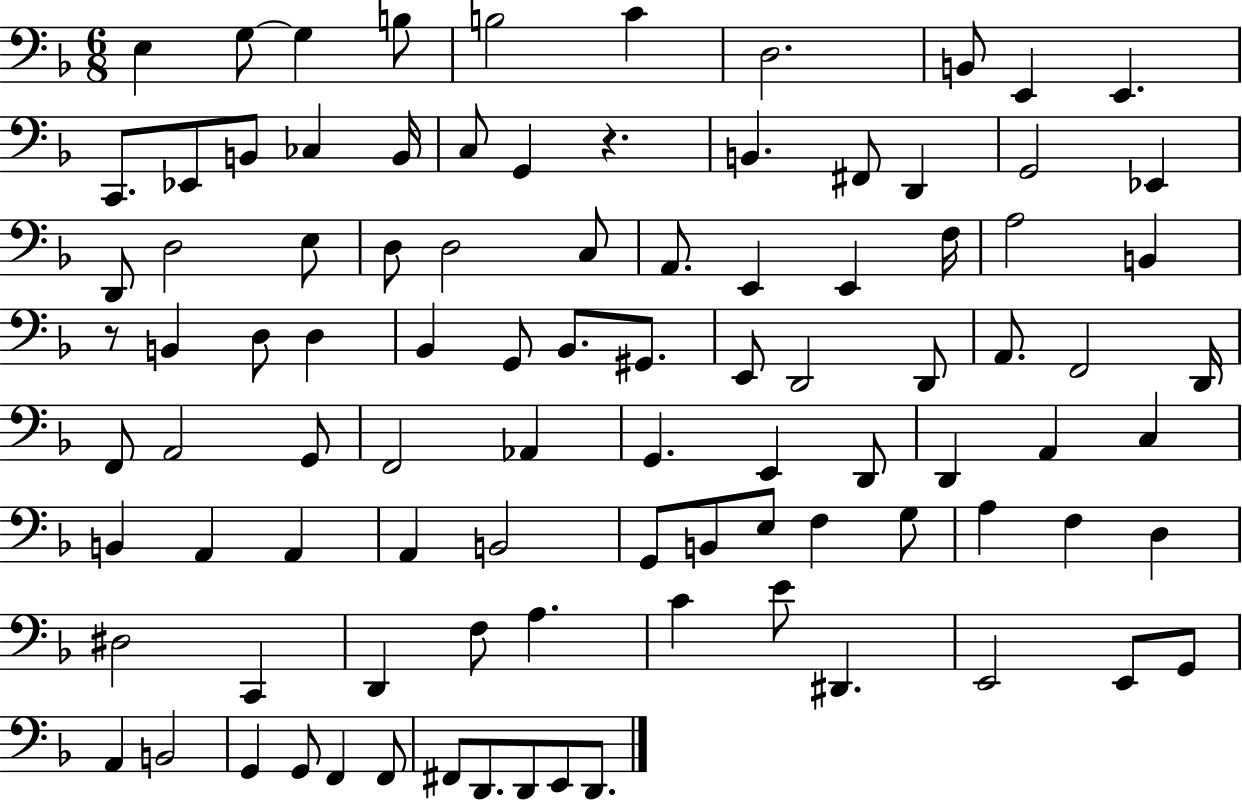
E3/q G3/e G3/q B3/e B3/h C4/q D3/h. B2/e E2/q E2/q. C2/e. Eb2/e B2/e Cb3/q B2/s C3/e G2/q R/q. B2/q. F#2/e D2/q G2/h Eb2/q D2/e D3/h E3/e D3/e D3/h C3/e A2/e. E2/q E2/q F3/s A3/h B2/q R/e B2/q D3/e D3/q Bb2/q G2/e Bb2/e. G#2/e. E2/e D2/h D2/e A2/e. F2/h D2/s F2/e A2/h G2/e F2/h Ab2/q G2/q. E2/q D2/e D2/q A2/q C3/q B2/q A2/q A2/q A2/q B2/h G2/e B2/e E3/e F3/q G3/e A3/q F3/q D3/q D#3/h C2/q D2/q F3/e A3/q. C4/q E4/e D#2/q. E2/h E2/e G2/e A2/q B2/h G2/q G2/e F2/q F2/e F#2/e D2/e. D2/e E2/e D2/e.